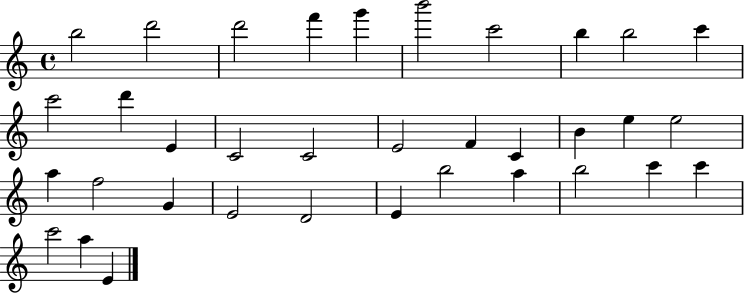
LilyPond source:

{
  \clef treble
  \time 4/4
  \defaultTimeSignature
  \key c \major
  b''2 d'''2 | d'''2 f'''4 g'''4 | b'''2 c'''2 | b''4 b''2 c'''4 | \break c'''2 d'''4 e'4 | c'2 c'2 | e'2 f'4 c'4 | b'4 e''4 e''2 | \break a''4 f''2 g'4 | e'2 d'2 | e'4 b''2 a''4 | b''2 c'''4 c'''4 | \break c'''2 a''4 e'4 | \bar "|."
}